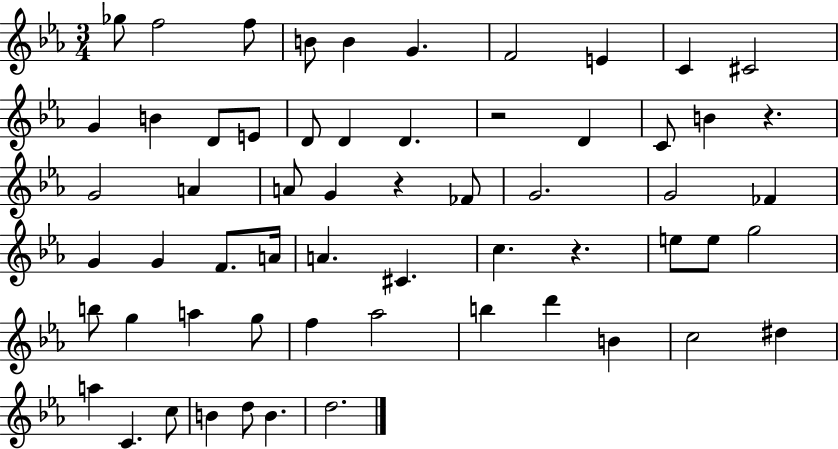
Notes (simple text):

Gb5/e F5/h F5/e B4/e B4/q G4/q. F4/h E4/q C4/q C#4/h G4/q B4/q D4/e E4/e D4/e D4/q D4/q. R/h D4/q C4/e B4/q R/q. G4/h A4/q A4/e G4/q R/q Fb4/e G4/h. G4/h Fb4/q G4/q G4/q F4/e. A4/s A4/q. C#4/q. C5/q. R/q. E5/e E5/e G5/h B5/e G5/q A5/q G5/e F5/q Ab5/h B5/q D6/q B4/q C5/h D#5/q A5/q C4/q. C5/e B4/q D5/e B4/q. D5/h.